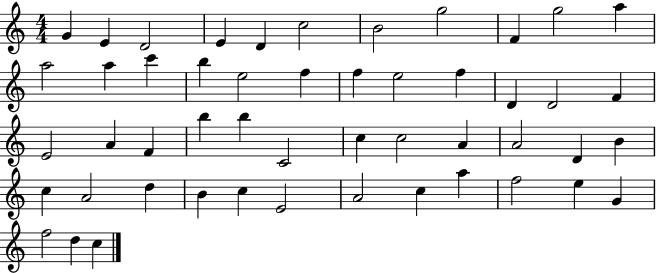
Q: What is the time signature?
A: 4/4